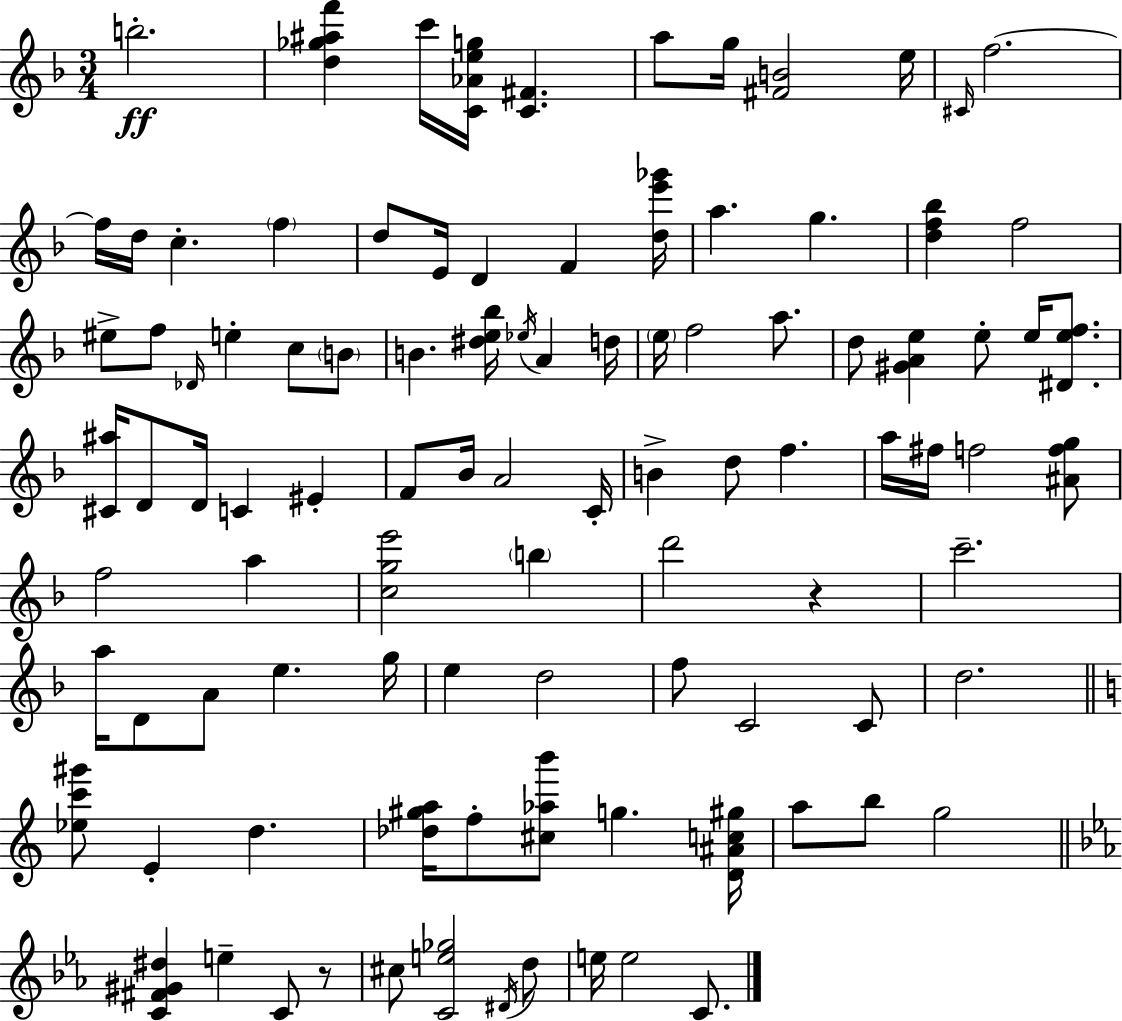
{
  \clef treble
  \numericTimeSignature
  \time 3/4
  \key d \minor
  b''2.-.\ff | <d'' ges'' ais'' f'''>4 c'''16 <c' aes' e'' g''>16 <c' fis'>4. | a''8 g''16 <fis' b'>2 e''16 | \grace { cis'16 } f''2.~ | \break f''16 d''16 c''4.-. \parenthesize f''4 | d''8 e'16 d'4 f'4 <d'' e''' ges'''>16 | a''4. g''4. | <d'' f'' bes''>4 f''2 | \break eis''8-> f''8 \grace { des'16 } e''4-. c''8 \parenthesize b'8 | b'4. <dis'' e'' bes''>16 \acciaccatura { ees''16 } a'4 d''16 | \parenthesize e''16 f''2 a''8. | d''8 <gis' a' e''>4 e''8-. e''16 <dis' e'' f''>8. | \break <cis' ais''>16 d'8 d'16 c'4 eis'4-. | f'8 bes'16 a'2 c'16-. | b'4-> d''8 f''4. | a''16 fis''16 f''2 <ais' f'' g''>8 | \break f''2 a''4 | <c'' g'' e'''>2 \parenthesize b''4 | d'''2 r4 | c'''2.-- | \break a''16 d'8 a'8 e''4. g''16 | e''4 d''2 | f''8 c'2 c'8 | d''2. | \break \bar "||" \break \key c \major <ees'' c''' gis'''>8 e'4-. d''4. | <des'' gis'' a''>16 f''8-. <cis'' aes'' b'''>8 g''4. <d' ais' c'' gis''>16 | a''8 b''8 g''2 | \bar "||" \break \key c \minor <c' fis' gis' dis''>4 e''4-- c'8 r8 | cis''8 <c' e'' ges''>2 \acciaccatura { dis'16 } d''8 | e''16 e''2 c'8. | \bar "|."
}